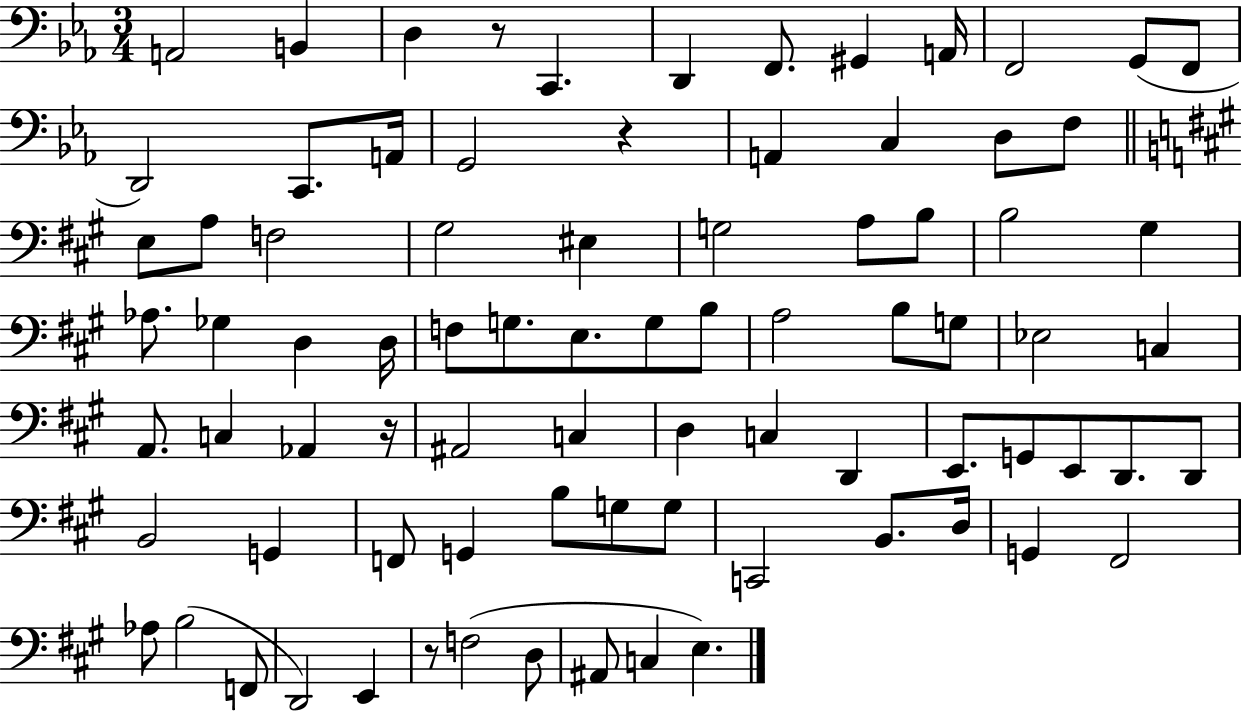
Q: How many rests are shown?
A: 4